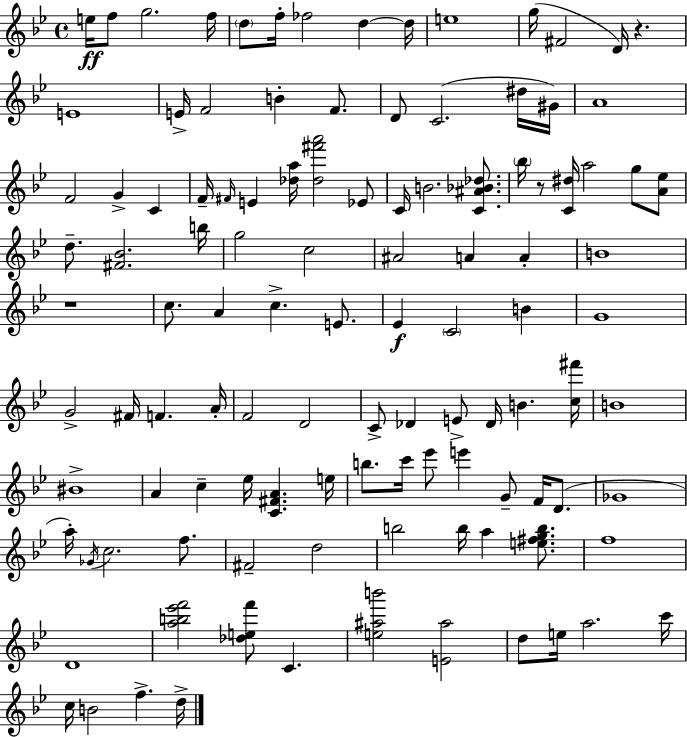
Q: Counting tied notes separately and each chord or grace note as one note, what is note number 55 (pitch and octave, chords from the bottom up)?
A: C4